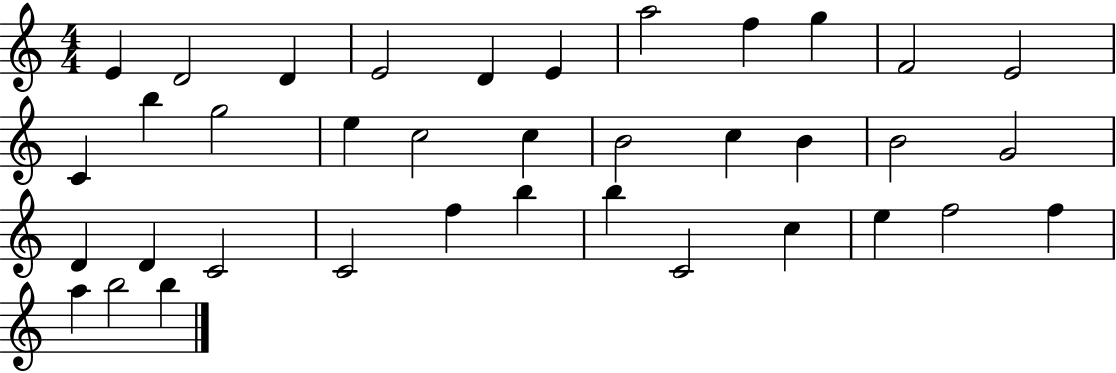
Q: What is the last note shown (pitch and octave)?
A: B5